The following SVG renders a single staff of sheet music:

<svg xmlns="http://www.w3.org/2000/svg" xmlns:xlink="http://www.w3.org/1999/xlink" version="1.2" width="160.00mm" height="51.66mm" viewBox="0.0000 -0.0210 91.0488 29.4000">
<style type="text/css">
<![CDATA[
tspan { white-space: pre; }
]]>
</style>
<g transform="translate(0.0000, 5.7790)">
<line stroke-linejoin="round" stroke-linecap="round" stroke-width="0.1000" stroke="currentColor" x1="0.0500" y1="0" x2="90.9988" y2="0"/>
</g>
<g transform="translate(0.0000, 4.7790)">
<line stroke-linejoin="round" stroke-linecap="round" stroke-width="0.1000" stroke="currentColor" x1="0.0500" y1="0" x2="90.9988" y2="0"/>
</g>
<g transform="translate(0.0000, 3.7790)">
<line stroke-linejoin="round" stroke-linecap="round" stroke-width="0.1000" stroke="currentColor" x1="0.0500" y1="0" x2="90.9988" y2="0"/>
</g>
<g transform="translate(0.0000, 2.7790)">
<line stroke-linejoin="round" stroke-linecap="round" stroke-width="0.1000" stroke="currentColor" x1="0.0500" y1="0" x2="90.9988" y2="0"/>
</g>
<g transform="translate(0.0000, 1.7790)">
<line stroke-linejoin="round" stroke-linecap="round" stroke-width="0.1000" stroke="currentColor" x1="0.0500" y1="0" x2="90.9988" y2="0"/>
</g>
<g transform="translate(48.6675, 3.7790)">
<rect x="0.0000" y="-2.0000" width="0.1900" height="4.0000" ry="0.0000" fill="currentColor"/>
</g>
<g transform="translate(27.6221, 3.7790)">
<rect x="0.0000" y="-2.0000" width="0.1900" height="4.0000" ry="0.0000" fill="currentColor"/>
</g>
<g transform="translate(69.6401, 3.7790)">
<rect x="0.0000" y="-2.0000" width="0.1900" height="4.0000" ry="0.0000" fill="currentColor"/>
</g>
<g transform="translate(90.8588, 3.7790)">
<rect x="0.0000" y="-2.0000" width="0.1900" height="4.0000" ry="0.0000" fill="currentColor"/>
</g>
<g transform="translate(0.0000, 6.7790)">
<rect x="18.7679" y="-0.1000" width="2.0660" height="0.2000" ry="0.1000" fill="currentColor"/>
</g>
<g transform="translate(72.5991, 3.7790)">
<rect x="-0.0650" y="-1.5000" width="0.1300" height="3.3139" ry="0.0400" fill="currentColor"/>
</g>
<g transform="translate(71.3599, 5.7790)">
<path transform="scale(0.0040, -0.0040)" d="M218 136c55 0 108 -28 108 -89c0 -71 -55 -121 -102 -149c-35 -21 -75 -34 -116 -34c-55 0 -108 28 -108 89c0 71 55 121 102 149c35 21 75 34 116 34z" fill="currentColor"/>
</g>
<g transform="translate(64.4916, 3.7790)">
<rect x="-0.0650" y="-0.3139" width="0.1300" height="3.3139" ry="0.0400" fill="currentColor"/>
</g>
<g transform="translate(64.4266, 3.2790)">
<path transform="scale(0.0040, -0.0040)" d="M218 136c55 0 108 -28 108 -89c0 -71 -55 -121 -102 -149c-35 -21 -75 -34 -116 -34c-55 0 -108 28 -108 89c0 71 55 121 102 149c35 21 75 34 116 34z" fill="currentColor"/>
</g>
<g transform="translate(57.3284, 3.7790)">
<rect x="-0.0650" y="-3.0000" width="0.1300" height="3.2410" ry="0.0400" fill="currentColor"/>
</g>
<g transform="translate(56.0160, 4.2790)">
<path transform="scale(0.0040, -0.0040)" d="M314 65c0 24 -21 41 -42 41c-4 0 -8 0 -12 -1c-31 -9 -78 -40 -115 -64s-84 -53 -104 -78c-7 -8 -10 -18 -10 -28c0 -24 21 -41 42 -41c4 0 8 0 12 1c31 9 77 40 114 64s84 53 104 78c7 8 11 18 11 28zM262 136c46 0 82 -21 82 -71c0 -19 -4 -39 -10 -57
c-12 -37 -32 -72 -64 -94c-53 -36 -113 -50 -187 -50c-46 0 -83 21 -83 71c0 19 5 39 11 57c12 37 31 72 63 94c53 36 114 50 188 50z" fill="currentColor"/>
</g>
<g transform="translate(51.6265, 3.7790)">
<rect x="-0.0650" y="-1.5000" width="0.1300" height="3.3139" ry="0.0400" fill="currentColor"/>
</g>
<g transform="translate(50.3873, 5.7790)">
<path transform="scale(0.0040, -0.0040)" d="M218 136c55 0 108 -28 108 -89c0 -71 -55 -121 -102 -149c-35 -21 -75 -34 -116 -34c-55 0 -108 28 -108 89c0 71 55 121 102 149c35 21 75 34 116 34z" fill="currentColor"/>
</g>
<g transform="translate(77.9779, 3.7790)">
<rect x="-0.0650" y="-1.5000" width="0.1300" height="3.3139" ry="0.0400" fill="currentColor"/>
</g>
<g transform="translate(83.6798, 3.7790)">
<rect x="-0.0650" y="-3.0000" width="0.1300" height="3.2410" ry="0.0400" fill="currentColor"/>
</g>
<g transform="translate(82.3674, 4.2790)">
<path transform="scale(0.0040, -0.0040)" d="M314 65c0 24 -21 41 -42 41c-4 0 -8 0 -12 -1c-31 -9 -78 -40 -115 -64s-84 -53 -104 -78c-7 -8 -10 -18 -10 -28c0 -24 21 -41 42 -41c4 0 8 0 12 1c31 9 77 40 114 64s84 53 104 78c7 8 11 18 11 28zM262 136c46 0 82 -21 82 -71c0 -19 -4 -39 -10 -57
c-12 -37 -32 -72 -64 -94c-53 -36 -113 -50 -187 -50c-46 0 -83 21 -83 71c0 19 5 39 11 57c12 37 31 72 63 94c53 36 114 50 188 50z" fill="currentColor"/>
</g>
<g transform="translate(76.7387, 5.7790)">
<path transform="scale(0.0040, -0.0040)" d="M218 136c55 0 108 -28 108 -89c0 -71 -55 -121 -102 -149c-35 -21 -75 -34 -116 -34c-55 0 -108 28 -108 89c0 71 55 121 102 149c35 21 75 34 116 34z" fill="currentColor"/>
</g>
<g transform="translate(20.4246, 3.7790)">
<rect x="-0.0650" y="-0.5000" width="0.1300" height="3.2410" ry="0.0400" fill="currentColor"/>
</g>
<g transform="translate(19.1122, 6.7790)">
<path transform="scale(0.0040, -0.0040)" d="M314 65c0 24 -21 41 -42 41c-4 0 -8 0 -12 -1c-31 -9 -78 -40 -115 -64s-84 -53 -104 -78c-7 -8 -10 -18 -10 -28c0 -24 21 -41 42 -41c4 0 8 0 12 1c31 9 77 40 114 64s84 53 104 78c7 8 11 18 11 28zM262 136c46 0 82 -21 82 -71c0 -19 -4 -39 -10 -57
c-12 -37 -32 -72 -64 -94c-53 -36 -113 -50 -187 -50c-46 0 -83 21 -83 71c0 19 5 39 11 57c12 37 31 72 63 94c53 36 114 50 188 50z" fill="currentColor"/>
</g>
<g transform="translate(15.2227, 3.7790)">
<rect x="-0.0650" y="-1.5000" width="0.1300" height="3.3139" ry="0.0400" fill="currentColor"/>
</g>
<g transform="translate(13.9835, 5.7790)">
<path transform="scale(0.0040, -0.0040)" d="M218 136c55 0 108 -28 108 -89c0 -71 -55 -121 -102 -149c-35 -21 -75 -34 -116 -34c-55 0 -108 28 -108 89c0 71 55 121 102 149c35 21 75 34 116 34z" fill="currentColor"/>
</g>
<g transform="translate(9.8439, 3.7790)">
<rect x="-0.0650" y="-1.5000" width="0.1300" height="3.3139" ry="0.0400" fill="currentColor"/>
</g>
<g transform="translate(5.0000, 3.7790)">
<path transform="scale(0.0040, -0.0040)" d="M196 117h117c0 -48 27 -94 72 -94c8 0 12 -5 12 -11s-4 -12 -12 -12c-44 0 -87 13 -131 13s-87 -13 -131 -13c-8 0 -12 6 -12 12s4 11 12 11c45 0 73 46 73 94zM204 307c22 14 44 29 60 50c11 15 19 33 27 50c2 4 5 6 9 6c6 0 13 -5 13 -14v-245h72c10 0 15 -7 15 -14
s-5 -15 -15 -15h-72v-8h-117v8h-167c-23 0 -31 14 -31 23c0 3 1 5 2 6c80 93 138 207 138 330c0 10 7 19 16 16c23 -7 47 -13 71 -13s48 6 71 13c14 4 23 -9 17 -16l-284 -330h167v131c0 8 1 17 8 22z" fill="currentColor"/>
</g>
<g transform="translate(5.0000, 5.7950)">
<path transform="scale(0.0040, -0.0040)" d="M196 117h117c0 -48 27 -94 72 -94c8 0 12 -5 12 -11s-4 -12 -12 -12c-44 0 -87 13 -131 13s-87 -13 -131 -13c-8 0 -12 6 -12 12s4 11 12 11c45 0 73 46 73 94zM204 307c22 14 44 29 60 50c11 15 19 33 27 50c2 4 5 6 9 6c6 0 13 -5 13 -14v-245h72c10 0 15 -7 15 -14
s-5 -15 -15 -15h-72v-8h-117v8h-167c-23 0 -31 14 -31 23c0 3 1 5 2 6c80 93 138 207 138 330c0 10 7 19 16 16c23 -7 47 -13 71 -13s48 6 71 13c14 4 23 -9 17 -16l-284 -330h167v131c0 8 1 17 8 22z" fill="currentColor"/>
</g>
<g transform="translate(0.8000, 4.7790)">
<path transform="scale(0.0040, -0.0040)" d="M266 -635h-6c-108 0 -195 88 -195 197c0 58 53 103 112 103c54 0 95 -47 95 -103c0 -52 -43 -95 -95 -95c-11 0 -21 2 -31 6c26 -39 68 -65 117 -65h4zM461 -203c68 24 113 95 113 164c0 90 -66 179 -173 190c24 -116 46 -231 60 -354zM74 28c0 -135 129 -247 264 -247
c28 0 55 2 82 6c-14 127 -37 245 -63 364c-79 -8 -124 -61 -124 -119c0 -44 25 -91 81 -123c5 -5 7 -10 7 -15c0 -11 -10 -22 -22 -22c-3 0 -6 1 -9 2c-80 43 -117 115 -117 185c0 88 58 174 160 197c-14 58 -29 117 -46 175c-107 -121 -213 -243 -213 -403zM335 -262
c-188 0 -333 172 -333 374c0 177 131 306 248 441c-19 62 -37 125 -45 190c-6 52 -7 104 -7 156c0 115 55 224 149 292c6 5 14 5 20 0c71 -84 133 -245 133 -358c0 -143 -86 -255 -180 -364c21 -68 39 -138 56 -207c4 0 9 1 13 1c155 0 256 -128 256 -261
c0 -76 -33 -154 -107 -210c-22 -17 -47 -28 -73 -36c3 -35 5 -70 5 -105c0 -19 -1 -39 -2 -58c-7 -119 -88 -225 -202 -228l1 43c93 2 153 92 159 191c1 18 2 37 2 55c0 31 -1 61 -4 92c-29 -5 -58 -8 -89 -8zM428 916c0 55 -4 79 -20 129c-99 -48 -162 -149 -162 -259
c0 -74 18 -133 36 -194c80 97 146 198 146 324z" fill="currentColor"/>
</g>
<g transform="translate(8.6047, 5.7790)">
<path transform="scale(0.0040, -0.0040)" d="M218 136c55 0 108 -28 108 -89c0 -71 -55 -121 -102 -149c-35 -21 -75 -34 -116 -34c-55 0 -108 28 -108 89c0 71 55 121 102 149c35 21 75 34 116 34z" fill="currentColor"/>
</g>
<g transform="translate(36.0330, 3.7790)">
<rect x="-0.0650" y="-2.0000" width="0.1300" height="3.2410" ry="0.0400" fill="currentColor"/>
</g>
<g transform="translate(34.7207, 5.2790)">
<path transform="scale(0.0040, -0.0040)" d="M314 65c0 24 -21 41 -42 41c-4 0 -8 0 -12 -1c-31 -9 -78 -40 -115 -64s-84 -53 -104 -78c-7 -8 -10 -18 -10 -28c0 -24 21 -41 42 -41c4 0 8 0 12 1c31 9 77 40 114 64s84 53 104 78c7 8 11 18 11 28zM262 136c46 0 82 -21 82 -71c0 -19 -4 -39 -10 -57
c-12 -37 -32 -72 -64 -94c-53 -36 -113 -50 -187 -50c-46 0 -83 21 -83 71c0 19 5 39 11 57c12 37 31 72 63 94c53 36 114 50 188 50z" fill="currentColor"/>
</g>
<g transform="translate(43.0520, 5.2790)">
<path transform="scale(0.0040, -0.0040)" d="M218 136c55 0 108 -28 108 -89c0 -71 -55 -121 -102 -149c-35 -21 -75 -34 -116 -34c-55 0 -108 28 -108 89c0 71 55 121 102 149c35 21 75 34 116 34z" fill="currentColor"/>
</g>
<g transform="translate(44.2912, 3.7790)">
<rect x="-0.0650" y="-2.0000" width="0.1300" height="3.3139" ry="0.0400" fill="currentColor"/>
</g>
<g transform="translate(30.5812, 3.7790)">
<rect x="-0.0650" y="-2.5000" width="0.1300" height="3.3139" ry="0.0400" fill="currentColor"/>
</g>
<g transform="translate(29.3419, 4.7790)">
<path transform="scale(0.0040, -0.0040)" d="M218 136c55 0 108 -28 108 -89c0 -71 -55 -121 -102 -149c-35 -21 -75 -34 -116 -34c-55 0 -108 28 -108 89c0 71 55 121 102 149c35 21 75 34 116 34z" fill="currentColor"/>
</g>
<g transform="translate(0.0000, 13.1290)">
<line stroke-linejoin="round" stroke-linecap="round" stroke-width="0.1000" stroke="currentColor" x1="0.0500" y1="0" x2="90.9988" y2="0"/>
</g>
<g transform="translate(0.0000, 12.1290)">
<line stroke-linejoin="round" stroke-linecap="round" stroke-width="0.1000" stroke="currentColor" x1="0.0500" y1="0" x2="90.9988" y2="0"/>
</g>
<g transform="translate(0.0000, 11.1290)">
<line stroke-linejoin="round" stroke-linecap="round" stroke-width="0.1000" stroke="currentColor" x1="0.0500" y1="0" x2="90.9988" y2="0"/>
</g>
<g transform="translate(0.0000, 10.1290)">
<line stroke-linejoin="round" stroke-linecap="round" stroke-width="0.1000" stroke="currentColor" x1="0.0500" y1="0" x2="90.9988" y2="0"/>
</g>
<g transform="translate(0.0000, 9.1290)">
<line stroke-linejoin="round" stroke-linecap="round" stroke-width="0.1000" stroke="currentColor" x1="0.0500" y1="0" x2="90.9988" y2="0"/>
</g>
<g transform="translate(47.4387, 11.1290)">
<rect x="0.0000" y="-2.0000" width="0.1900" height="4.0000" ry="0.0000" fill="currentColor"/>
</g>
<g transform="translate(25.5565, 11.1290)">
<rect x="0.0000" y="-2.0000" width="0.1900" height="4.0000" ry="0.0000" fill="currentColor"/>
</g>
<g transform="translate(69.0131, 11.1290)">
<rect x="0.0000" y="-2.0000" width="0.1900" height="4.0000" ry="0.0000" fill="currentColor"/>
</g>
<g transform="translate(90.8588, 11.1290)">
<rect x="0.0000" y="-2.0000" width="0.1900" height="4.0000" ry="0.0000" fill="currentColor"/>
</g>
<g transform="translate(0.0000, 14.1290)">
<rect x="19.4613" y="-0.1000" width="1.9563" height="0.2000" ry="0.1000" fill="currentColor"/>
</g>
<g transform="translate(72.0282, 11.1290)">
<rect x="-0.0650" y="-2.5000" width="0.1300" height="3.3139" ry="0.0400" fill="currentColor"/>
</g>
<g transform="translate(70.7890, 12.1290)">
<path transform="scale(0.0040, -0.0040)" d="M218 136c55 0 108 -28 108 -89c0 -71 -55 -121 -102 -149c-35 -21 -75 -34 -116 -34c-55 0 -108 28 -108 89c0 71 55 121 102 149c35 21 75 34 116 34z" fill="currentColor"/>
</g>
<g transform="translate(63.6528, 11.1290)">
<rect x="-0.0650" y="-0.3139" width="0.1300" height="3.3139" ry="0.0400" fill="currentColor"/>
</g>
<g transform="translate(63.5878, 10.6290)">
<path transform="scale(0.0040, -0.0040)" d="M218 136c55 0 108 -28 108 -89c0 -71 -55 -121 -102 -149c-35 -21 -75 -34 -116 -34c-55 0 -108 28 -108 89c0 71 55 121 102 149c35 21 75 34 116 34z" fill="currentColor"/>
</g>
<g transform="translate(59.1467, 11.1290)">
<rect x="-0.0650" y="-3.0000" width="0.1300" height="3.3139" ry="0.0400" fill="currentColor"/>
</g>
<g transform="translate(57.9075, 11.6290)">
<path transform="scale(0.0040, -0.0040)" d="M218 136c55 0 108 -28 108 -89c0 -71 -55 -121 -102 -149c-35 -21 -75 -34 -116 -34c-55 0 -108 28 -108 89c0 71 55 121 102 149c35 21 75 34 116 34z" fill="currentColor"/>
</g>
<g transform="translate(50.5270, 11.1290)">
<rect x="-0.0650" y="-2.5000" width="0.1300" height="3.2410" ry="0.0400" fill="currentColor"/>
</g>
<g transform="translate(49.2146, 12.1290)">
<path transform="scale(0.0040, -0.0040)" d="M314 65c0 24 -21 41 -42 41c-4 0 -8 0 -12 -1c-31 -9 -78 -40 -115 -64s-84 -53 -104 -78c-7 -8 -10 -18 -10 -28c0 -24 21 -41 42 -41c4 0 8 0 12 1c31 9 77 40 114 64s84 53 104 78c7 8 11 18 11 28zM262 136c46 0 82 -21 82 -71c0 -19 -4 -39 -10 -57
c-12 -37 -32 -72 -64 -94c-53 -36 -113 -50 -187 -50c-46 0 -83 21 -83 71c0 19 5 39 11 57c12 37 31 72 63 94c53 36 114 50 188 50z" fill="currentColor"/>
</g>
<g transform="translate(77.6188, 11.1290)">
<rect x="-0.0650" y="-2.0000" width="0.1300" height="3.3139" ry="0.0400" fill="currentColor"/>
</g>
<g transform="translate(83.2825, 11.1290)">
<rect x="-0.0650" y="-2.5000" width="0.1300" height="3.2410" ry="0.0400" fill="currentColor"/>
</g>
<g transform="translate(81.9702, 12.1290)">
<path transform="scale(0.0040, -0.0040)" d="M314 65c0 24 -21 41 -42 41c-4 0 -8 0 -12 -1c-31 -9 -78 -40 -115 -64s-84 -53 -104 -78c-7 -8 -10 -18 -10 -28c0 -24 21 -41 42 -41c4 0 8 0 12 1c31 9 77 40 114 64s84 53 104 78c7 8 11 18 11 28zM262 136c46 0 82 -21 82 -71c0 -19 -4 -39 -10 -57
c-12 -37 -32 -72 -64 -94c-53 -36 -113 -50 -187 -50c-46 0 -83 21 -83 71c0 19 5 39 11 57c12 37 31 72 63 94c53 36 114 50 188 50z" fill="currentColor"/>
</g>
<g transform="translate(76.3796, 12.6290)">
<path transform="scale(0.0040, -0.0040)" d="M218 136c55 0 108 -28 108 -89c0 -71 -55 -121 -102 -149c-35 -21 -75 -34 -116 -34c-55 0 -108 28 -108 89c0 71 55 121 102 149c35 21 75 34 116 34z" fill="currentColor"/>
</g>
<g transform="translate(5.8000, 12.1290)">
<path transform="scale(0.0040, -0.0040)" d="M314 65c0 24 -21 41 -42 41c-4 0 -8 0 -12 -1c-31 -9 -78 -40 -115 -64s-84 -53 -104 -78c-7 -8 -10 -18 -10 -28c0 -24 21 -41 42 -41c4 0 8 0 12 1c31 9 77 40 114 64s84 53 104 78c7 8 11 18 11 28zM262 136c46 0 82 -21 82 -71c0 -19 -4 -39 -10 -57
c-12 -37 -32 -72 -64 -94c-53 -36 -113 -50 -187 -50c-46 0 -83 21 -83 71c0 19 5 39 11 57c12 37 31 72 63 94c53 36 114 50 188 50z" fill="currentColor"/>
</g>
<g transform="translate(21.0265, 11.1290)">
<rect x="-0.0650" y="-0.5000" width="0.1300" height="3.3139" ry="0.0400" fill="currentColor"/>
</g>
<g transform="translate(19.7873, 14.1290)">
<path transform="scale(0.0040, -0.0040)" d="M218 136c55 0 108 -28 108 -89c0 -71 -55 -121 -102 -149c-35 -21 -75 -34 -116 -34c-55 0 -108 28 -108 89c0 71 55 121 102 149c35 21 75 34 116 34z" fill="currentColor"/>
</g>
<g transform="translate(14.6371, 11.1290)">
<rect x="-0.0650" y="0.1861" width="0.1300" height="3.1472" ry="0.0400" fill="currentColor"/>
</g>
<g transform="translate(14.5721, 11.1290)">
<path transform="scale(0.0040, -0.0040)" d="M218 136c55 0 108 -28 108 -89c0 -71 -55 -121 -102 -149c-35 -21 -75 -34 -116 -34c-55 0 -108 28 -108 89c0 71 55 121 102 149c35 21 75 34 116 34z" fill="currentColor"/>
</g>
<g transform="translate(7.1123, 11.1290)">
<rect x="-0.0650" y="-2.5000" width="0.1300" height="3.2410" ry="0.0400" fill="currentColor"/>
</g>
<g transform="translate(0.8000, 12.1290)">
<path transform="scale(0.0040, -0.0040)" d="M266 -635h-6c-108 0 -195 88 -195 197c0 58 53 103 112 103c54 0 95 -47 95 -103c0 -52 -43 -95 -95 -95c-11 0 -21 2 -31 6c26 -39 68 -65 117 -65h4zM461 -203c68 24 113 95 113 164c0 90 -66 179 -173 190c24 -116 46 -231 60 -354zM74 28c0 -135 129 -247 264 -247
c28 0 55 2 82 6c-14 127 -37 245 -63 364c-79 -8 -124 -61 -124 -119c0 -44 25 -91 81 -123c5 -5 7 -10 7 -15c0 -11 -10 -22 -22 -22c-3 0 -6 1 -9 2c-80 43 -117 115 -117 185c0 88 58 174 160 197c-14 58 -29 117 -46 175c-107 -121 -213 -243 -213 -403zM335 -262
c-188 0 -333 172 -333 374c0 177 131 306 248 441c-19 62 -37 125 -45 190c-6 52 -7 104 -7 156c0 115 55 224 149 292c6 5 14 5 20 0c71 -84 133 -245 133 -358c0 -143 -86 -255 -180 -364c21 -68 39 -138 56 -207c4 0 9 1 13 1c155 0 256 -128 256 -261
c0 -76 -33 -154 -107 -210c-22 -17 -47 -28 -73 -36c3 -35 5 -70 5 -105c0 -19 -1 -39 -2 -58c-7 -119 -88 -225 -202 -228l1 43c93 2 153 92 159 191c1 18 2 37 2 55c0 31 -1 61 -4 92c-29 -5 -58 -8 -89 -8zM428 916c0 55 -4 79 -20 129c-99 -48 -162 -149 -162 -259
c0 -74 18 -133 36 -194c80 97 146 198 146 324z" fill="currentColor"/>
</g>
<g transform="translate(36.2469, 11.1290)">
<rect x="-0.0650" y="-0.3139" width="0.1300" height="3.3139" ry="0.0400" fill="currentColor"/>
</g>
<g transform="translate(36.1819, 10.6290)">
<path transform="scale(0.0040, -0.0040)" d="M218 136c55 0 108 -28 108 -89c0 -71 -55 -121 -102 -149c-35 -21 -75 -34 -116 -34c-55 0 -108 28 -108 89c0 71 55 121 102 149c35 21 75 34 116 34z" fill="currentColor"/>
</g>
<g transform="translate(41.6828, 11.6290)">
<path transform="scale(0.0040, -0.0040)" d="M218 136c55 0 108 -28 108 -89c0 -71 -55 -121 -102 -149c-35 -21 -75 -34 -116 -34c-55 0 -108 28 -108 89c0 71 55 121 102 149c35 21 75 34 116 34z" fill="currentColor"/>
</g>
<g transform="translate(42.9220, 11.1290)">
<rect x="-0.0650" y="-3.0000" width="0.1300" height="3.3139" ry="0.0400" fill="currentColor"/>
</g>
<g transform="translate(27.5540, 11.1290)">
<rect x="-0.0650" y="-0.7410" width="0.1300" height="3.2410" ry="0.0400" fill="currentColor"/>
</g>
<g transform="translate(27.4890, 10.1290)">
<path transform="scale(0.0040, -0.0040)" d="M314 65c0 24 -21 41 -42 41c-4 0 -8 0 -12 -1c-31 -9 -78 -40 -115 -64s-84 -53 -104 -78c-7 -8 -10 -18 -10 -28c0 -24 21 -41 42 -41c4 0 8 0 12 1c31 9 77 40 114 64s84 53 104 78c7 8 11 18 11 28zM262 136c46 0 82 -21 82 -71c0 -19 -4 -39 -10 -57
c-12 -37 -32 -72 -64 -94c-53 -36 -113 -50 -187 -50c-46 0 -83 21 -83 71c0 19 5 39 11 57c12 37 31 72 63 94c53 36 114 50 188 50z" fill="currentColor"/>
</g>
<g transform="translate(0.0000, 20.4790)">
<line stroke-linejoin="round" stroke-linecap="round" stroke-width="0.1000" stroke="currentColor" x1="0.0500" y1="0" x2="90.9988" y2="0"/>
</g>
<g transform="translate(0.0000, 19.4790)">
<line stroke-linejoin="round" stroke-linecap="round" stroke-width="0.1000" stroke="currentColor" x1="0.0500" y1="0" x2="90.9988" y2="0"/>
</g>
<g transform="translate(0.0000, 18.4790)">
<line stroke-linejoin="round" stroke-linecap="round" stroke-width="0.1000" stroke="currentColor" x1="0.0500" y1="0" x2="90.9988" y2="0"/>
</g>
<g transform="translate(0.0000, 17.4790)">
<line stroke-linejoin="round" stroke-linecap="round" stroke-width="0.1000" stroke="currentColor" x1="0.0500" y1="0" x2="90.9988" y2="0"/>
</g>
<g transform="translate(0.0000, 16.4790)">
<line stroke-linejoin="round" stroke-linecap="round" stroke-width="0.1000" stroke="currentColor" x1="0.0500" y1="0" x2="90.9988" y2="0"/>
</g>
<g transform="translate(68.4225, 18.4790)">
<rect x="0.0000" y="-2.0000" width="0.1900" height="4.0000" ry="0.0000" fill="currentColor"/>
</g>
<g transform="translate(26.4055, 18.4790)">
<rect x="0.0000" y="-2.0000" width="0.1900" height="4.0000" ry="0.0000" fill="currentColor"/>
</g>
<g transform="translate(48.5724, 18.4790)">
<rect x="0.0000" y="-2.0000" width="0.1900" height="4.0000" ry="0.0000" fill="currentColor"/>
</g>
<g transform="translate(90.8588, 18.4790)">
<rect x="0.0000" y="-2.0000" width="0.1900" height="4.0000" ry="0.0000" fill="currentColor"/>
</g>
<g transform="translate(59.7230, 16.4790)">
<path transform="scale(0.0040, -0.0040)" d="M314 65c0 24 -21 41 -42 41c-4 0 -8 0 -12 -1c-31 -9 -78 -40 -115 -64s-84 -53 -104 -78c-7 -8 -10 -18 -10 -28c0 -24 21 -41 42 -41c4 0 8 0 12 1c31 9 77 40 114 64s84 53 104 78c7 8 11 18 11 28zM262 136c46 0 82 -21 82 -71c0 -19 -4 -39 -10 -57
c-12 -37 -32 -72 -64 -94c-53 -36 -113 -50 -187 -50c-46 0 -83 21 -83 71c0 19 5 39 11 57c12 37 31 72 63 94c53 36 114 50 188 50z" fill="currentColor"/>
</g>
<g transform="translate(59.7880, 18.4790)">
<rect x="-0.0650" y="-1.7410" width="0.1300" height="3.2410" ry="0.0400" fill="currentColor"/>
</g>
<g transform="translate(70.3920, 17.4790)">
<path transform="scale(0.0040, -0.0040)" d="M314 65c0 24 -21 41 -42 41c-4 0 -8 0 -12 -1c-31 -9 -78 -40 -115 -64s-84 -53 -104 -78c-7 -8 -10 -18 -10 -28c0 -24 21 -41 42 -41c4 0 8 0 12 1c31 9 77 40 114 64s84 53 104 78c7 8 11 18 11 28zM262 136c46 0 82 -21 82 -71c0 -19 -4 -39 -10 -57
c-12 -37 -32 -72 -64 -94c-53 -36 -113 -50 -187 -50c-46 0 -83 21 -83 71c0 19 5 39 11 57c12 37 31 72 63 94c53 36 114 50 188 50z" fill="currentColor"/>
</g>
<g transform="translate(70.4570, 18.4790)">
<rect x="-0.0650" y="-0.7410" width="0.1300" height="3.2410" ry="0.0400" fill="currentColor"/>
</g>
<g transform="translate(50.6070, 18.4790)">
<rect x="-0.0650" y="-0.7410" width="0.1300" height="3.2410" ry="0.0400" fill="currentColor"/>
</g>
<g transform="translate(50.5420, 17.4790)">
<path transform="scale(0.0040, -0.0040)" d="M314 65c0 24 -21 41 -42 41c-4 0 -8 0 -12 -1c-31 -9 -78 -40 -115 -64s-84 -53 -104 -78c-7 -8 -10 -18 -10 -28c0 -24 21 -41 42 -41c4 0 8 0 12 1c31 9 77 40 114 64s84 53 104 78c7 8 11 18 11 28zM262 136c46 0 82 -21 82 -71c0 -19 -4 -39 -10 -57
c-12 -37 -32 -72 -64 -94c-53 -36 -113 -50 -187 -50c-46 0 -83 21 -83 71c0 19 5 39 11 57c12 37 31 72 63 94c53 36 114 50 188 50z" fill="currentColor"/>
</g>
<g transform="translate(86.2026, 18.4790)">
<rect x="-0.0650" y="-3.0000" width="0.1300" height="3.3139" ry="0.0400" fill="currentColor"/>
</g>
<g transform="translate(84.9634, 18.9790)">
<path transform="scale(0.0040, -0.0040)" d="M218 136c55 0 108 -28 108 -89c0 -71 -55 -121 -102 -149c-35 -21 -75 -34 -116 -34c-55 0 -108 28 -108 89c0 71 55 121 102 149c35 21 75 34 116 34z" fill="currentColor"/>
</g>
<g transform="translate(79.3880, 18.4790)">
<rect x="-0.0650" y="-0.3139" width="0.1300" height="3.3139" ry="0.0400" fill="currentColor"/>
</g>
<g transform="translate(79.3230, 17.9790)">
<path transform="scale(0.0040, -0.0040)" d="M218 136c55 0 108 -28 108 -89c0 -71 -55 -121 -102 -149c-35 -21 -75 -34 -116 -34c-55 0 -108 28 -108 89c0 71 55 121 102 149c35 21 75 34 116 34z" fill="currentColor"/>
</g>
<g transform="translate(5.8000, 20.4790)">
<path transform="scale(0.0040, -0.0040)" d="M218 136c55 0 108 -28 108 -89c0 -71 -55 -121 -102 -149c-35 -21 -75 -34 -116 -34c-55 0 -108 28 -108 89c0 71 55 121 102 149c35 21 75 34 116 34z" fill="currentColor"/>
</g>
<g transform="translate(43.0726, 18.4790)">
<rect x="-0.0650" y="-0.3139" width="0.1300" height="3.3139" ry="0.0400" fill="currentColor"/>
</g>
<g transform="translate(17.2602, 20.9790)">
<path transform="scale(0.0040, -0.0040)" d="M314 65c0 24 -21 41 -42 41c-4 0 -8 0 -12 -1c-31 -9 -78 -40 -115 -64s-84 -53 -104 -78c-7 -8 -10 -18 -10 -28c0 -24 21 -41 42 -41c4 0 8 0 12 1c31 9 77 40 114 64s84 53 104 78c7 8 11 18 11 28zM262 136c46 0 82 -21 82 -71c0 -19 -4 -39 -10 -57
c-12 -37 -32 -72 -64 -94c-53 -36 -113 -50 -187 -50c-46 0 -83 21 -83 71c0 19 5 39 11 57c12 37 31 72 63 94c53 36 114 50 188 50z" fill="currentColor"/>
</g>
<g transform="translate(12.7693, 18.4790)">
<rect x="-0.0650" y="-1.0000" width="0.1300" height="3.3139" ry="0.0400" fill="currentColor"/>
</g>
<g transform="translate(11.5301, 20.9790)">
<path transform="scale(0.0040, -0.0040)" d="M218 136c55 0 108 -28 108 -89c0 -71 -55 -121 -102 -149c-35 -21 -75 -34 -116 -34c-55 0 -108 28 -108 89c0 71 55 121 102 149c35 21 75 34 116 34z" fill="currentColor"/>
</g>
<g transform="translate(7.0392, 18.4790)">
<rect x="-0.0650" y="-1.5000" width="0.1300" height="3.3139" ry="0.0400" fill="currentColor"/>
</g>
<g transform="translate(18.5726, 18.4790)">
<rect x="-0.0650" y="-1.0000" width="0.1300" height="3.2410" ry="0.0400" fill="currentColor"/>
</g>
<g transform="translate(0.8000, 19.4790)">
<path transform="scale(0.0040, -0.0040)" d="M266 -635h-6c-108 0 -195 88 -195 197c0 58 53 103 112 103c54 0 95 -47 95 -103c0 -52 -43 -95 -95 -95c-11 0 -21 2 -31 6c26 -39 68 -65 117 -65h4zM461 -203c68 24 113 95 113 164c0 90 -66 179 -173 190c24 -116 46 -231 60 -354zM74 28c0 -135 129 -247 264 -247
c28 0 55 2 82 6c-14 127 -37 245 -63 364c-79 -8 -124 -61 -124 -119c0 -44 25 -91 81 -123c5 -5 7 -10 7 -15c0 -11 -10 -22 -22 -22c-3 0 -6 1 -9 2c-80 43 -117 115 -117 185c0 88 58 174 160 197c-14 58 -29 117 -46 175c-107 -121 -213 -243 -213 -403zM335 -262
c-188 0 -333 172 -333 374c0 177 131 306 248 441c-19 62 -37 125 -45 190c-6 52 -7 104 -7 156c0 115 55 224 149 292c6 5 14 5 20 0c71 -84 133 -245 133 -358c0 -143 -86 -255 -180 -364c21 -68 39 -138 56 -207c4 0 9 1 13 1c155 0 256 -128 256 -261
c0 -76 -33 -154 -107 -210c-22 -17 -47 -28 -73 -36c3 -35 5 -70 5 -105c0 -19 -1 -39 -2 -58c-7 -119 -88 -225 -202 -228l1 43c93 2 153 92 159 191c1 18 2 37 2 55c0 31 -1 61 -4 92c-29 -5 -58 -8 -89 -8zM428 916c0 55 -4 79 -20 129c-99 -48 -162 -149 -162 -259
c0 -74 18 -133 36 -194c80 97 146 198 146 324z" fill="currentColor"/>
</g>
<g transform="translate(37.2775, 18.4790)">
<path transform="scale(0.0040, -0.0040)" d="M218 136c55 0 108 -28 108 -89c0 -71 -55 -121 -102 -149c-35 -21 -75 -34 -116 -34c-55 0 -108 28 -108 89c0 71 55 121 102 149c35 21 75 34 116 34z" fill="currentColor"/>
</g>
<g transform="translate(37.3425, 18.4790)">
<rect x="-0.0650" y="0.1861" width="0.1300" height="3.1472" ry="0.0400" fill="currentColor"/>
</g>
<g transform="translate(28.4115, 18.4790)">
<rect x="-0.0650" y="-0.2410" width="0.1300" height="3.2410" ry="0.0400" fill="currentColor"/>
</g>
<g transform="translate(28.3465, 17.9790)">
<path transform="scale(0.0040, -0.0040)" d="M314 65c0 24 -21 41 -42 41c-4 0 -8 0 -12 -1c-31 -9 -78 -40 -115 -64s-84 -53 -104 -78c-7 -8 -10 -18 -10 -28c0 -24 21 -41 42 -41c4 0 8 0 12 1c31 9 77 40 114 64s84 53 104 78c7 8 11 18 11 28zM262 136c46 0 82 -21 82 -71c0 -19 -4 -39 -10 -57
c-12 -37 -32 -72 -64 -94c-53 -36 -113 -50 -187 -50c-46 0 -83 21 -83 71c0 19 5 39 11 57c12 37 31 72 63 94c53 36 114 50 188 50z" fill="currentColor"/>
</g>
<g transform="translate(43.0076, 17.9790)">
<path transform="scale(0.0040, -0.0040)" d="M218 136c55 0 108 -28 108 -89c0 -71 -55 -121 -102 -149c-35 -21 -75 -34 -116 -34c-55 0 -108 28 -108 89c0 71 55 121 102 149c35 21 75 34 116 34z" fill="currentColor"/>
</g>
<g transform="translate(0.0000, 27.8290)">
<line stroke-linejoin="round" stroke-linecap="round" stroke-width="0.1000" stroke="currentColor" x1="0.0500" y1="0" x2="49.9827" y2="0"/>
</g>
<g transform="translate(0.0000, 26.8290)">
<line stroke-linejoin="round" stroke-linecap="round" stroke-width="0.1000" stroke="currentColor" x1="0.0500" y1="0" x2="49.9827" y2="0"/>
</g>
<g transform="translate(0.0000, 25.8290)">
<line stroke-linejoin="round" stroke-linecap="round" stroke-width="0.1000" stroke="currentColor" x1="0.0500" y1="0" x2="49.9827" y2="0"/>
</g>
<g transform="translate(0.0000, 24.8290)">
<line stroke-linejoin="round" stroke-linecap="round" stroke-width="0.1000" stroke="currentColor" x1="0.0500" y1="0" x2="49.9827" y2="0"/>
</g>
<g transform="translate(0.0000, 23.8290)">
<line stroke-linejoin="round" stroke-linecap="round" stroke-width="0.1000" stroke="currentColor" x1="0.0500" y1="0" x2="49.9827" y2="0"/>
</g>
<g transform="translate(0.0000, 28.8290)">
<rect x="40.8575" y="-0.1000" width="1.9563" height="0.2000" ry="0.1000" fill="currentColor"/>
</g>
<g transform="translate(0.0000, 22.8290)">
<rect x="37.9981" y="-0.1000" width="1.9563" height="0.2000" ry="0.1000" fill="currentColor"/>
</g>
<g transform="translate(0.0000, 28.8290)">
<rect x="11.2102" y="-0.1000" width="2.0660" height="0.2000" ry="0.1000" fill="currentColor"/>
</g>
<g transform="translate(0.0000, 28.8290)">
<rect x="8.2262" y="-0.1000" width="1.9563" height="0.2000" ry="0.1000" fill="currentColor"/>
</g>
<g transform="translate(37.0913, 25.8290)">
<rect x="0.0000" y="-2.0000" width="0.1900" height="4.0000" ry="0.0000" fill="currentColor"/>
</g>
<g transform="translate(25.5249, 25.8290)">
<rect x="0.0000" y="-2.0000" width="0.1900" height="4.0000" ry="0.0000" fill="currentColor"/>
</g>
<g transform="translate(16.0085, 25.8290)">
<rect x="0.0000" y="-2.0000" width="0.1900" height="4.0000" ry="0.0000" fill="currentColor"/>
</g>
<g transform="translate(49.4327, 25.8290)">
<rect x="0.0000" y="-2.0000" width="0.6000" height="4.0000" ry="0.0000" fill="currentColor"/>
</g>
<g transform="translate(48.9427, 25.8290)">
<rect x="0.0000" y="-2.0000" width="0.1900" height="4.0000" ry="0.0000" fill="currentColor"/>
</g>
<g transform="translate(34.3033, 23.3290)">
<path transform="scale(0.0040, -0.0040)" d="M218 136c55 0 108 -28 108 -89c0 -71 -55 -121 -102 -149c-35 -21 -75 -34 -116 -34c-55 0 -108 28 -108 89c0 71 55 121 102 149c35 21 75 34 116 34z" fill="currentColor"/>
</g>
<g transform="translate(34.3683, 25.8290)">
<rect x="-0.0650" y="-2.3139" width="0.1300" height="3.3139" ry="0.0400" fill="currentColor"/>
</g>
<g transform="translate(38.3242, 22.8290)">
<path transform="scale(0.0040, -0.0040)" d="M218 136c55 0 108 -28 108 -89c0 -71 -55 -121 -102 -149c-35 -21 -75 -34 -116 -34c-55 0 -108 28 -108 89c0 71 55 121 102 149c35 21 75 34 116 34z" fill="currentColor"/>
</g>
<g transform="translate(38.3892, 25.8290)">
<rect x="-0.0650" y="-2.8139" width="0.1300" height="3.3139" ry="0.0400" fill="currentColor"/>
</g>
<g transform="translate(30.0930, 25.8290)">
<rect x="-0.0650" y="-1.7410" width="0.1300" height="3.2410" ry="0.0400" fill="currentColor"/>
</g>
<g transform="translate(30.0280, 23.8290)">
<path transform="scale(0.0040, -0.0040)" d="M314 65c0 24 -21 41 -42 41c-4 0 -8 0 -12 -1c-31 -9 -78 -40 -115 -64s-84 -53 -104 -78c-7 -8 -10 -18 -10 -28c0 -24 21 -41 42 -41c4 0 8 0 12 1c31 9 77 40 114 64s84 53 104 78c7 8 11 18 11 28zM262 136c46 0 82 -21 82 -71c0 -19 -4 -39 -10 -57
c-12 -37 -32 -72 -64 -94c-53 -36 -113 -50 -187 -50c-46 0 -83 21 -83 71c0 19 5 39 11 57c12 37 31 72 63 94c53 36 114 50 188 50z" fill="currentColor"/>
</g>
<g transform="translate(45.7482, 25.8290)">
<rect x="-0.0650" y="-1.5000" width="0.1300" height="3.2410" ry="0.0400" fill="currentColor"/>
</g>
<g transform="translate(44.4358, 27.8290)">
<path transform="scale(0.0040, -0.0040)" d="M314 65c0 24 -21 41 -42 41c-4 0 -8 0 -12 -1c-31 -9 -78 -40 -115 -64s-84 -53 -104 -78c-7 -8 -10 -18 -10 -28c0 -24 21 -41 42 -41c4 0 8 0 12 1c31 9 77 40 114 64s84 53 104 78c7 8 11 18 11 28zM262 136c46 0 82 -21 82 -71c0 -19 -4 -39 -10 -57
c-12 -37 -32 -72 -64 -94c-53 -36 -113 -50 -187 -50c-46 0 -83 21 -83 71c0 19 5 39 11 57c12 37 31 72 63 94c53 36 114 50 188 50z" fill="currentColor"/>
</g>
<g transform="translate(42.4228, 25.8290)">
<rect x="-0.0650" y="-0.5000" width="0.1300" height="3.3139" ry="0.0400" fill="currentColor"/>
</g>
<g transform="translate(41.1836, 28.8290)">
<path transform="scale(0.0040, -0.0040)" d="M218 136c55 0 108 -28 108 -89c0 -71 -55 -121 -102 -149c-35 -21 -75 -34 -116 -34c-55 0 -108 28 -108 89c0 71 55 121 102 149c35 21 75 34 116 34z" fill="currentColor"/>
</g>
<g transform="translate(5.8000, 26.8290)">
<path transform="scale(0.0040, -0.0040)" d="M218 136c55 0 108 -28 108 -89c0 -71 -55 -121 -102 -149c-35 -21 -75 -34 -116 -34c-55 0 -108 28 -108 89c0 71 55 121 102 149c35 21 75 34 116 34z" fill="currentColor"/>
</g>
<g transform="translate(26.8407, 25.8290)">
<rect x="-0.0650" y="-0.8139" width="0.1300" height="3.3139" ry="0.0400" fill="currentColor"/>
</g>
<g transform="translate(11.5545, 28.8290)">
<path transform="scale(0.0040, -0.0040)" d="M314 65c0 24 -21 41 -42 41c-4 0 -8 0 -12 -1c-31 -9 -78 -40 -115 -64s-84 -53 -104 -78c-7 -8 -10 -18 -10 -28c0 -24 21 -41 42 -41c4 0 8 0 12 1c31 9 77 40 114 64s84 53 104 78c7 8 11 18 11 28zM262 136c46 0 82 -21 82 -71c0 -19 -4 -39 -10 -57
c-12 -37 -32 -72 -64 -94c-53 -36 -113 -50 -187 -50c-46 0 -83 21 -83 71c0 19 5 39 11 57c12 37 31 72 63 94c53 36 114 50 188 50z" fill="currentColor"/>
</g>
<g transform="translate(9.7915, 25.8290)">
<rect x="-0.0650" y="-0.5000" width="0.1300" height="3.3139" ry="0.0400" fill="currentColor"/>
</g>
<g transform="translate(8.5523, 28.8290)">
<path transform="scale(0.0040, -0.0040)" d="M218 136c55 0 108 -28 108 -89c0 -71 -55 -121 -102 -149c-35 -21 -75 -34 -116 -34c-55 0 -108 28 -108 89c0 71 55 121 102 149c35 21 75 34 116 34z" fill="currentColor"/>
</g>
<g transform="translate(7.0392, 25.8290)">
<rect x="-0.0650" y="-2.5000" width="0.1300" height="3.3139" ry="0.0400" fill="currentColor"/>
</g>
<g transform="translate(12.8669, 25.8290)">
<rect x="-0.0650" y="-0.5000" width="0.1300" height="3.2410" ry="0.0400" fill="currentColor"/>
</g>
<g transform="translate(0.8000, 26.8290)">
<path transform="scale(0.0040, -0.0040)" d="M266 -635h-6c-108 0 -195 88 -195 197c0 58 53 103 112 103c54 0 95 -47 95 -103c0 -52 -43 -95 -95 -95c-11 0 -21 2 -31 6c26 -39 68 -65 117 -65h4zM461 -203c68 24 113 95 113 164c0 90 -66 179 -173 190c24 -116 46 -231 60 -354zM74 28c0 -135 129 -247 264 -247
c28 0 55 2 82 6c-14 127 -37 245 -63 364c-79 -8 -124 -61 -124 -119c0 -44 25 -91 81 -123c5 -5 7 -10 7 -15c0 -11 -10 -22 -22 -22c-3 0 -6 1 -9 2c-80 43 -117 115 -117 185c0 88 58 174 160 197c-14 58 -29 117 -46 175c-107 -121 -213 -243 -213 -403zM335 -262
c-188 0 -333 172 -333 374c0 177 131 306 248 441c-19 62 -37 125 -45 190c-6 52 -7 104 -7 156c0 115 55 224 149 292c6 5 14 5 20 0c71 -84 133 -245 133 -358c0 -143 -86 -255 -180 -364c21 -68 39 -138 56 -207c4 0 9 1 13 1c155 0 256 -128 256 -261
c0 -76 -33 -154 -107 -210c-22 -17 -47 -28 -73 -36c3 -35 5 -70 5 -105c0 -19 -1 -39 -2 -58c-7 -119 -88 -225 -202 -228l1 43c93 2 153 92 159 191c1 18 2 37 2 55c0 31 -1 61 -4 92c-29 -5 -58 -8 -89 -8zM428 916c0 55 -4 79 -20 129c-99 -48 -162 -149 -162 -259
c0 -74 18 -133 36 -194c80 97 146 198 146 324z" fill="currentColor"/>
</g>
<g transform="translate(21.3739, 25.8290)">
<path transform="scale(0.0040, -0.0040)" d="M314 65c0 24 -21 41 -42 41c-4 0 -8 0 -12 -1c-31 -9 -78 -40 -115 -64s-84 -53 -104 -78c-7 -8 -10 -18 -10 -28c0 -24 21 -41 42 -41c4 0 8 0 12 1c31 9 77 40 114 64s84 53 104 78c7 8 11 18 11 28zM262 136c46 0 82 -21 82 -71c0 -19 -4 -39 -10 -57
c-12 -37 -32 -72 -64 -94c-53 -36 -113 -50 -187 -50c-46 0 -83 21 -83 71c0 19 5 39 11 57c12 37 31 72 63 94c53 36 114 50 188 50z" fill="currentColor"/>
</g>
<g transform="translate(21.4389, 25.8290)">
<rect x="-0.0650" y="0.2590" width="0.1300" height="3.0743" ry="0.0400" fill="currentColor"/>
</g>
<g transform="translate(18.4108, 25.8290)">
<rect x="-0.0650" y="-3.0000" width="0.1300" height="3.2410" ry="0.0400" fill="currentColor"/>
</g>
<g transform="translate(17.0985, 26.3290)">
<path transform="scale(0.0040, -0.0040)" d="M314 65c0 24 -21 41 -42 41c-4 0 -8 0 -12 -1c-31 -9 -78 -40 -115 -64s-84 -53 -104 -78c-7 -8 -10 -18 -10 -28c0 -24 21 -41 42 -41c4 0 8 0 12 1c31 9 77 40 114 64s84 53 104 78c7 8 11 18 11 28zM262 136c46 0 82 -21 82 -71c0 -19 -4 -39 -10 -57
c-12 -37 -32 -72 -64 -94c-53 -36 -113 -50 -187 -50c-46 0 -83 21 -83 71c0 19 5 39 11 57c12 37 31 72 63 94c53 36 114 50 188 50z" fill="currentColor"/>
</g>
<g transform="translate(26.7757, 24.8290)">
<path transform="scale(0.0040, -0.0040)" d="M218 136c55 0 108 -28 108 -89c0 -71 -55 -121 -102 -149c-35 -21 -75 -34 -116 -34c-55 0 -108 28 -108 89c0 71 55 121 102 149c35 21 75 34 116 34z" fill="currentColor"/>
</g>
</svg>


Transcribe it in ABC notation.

X:1
T:
M:4/4
L:1/8
K:C
E2 E2 C4 | G2 F4 F2 | E2 A4 c2 | E2 E2 A4 |
G4 B2 C2 | d4 c2 A2 | G4 A2 c2 | G2 F2 G4 |
E2 D2 D4 | c4 B2 c2 | d4 f4 | d4 c2 A2 |
G2 C2 C4 | A4 B4 | d2 f4 g2 | a2 C2 E4 |]